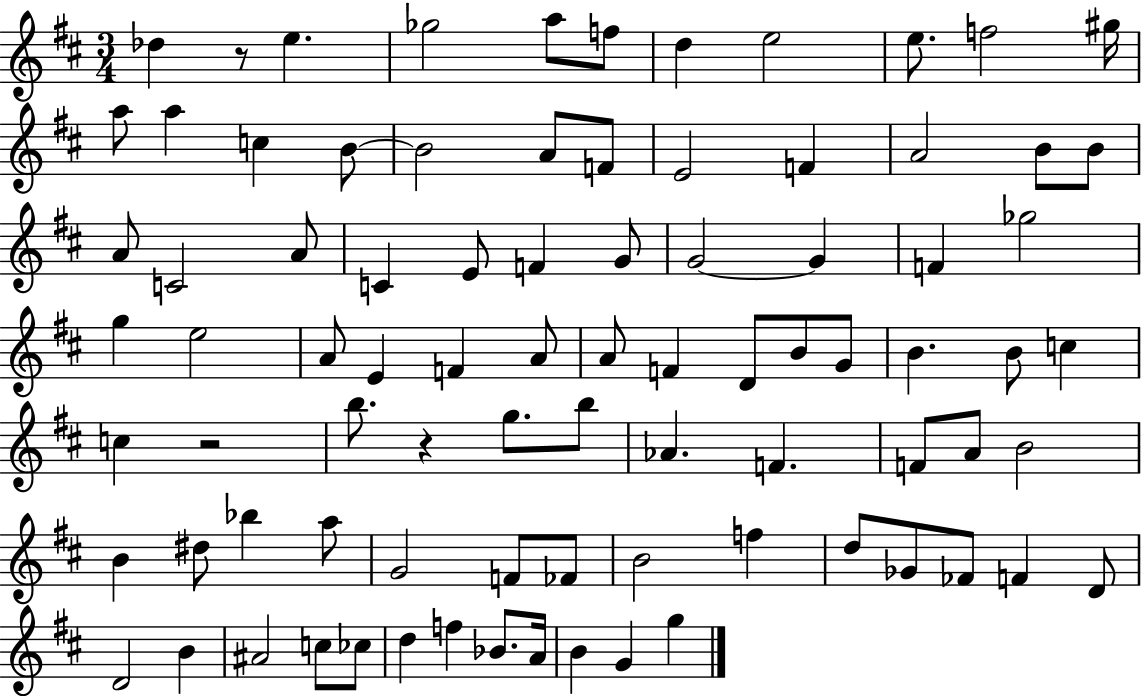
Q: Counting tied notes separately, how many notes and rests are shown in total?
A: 85